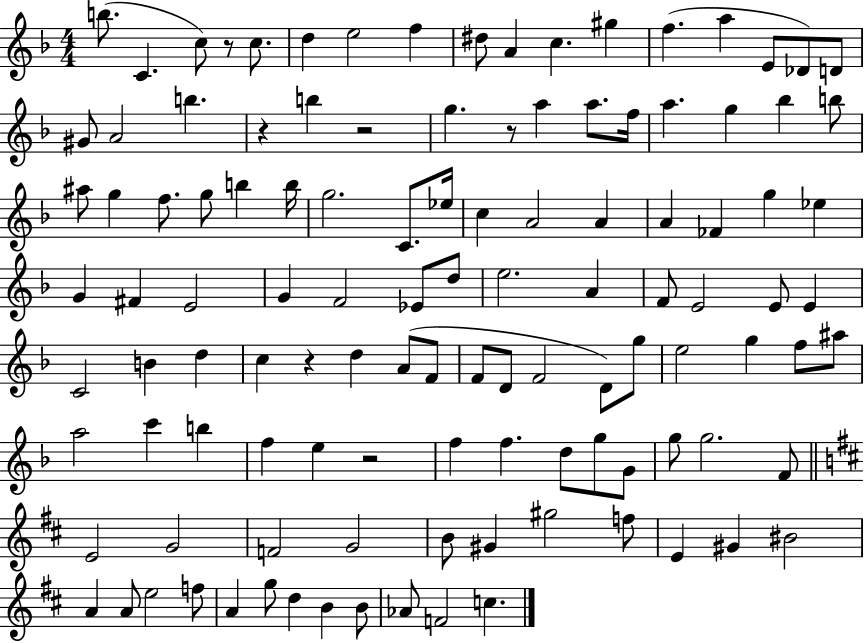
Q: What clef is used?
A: treble